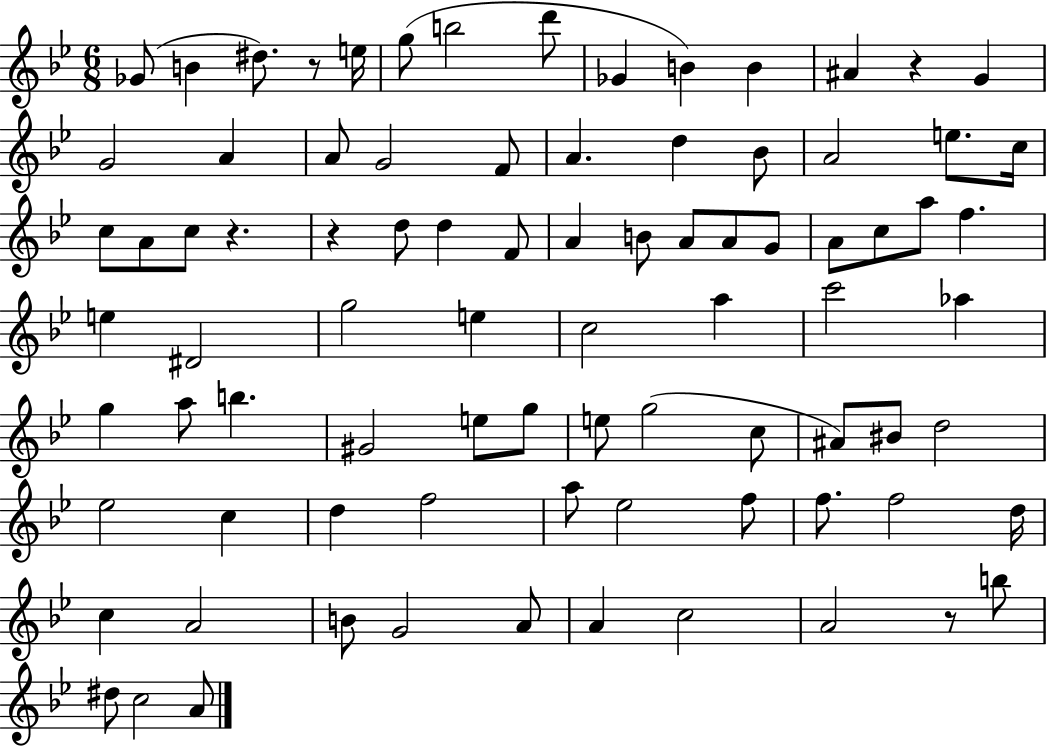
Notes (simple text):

Gb4/e B4/q D#5/e. R/e E5/s G5/e B5/h D6/e Gb4/q B4/q B4/q A#4/q R/q G4/q G4/h A4/q A4/e G4/h F4/e A4/q. D5/q Bb4/e A4/h E5/e. C5/s C5/e A4/e C5/e R/q. R/q D5/e D5/q F4/e A4/q B4/e A4/e A4/e G4/e A4/e C5/e A5/e F5/q. E5/q D#4/h G5/h E5/q C5/h A5/q C6/h Ab5/q G5/q A5/e B5/q. G#4/h E5/e G5/e E5/e G5/h C5/e A#4/e B#4/e D5/h Eb5/h C5/q D5/q F5/h A5/e Eb5/h F5/e F5/e. F5/h D5/s C5/q A4/h B4/e G4/h A4/e A4/q C5/h A4/h R/e B5/e D#5/e C5/h A4/e